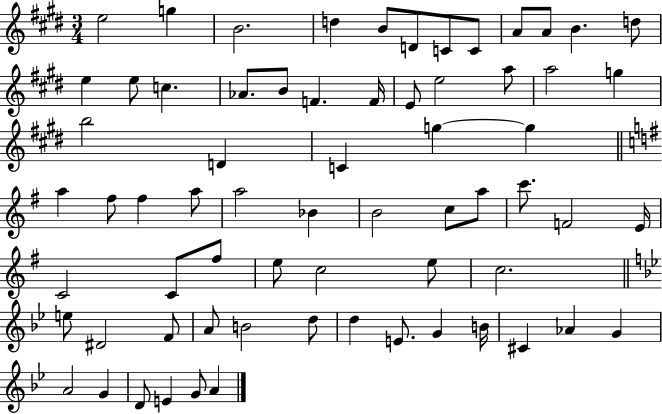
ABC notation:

X:1
T:
M:3/4
L:1/8
K:E
e4 =g2 | B6 | =d2 B =D =C =C | A A B3 =d |
e2 e =c3 | _A3/2 B =F3 =F/2 | E e4 a | a4 =g2 |
b4 =D2 | =C2 =g2- =g2 ||
K:G
a2 f f2 a | a4 _B2 | B4 c a | c'3/2 =F4 E/2 |
C4 C f | e c4 e | c6 ||
K:Bb
=e ^D4 F | A =B4 d | d2 =E3/2 G2 =B/2 | ^C2 _A2 G2 |
A4 G2 | D =E2 G A2 |]